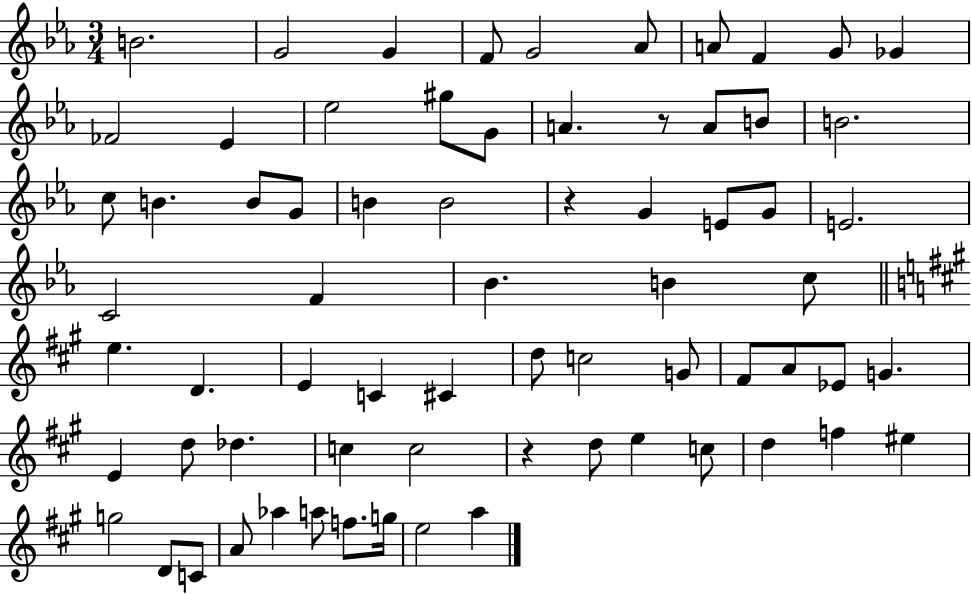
B4/h. G4/h G4/q F4/e G4/h Ab4/e A4/e F4/q G4/e Gb4/q Fb4/h Eb4/q Eb5/h G#5/e G4/e A4/q. R/e A4/e B4/e B4/h. C5/e B4/q. B4/e G4/e B4/q B4/h R/q G4/q E4/e G4/e E4/h. C4/h F4/q Bb4/q. B4/q C5/e E5/q. D4/q. E4/q C4/q C#4/q D5/e C5/h G4/e F#4/e A4/e Eb4/e G4/q. E4/q D5/e Db5/q. C5/q C5/h R/q D5/e E5/q C5/e D5/q F5/q E#5/q G5/h D4/e C4/e A4/e Ab5/q A5/e F5/e. G5/s E5/h A5/q